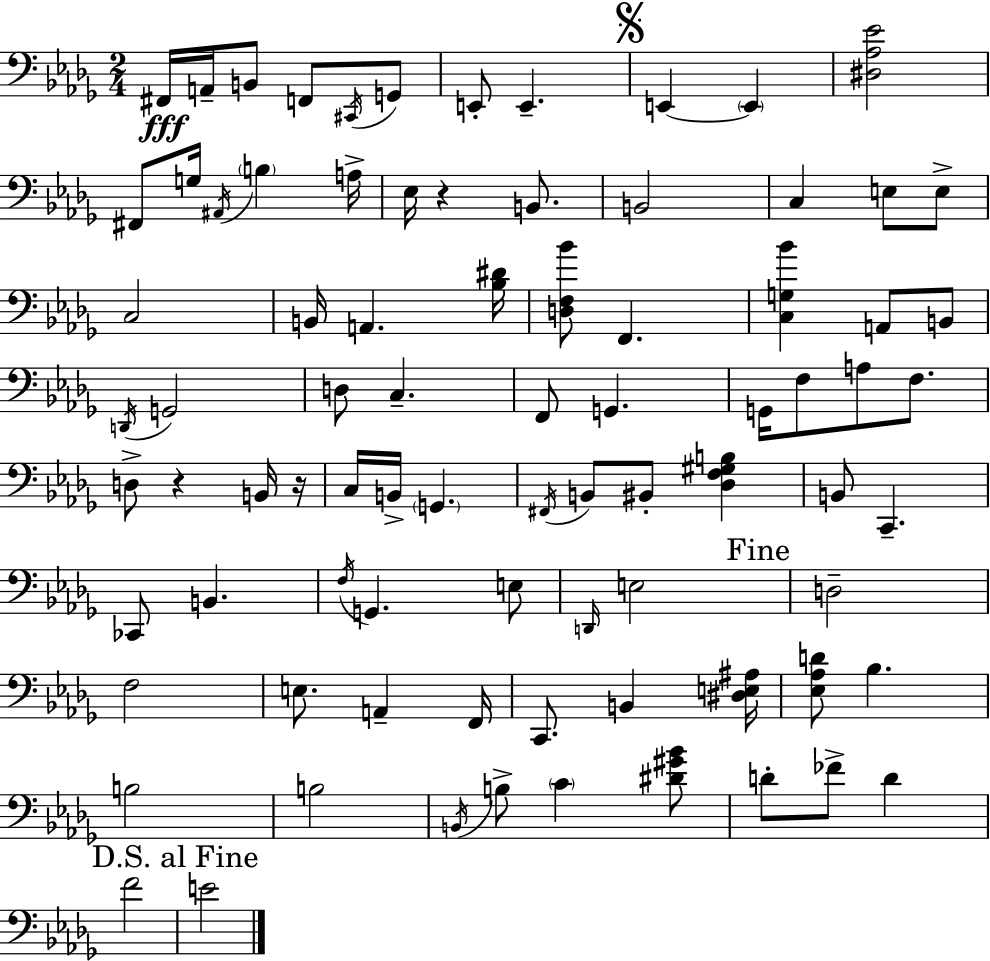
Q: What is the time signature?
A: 2/4